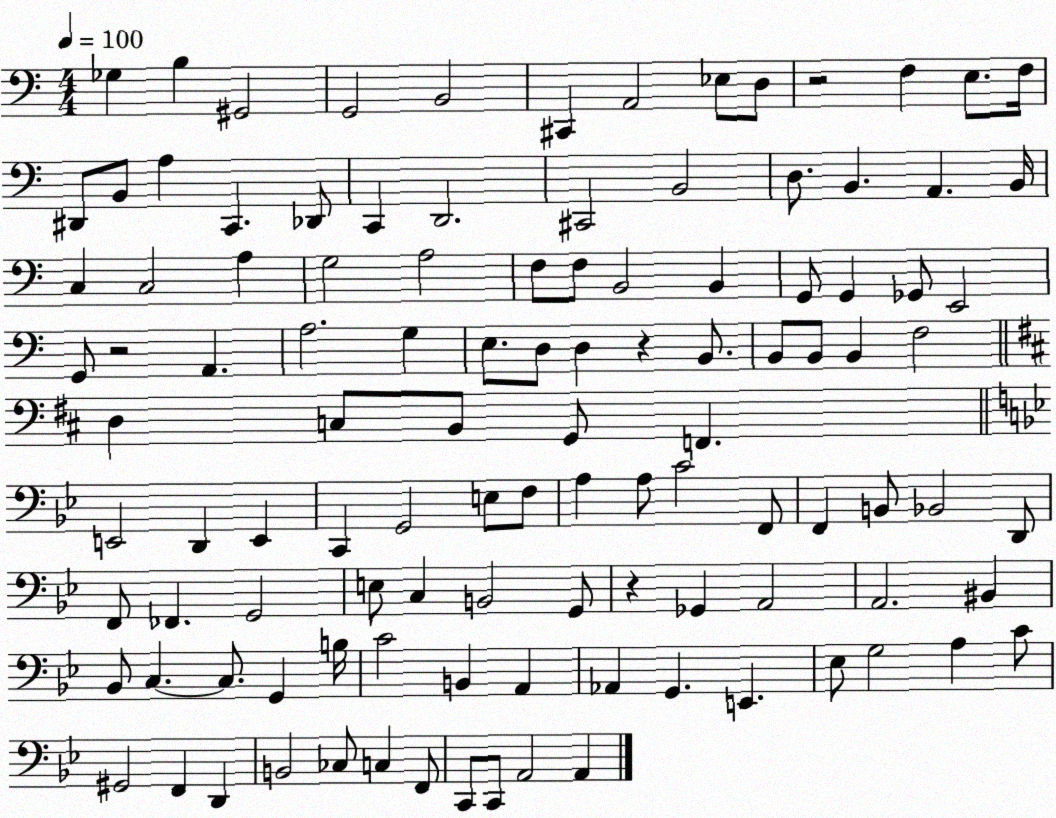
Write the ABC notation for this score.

X:1
T:
M:4/4
L:1/8
Q:1/4=100
K:C clef=bass
_G,2 B,2 ^G,,4 | G,,4 B,,4 | ^C,,2 A,,4 _E, D, | z4 F,2 E,3/2 F,/2 |
^D,, B,, A,2 C,,3 _D,, | C,,2 D,,6 | ^C,,4 B,,4 | D,3/2 B,,3 A,,3 B,,/2 |
C,2 C,4 A,2 | G,4 A,4 | F, F, B,,4 B,,2 | G,, G,,2 _G,, E,,4 |
G,, z4 A,,3 | A,6 G,2 | E,3/2 D, D,2 z2 B,,3/2 | B,, B,, B,,2 F,4 ||
K:D clef=bass
D,2 =C, B,, G,, =F,,3 ||
K:Bb clef=bass
=E,,4 D,,2 =E,,2 | C,,2 G,,4 =E, F, | A,2 A, C4 F,, | F,,2 =B,, _B,,4 D,, |
F,, _F,,3 G,,4 | =E, C,2 =B,,4 G,, | z2 _G,,2 A,,4 | A,,6 ^B,,2 |
B,, C,3- C,3/2 G,,2 =B,/2 | C4 =B,,2 A,,2 | _A,,2 G,,3 =E,,3 | E, G,4 A,2 C |
^G,,4 F,,2 D,,2 | =B,,4 _C, =C,2 F,, | C,, C,, A,,4 A,,2 |]